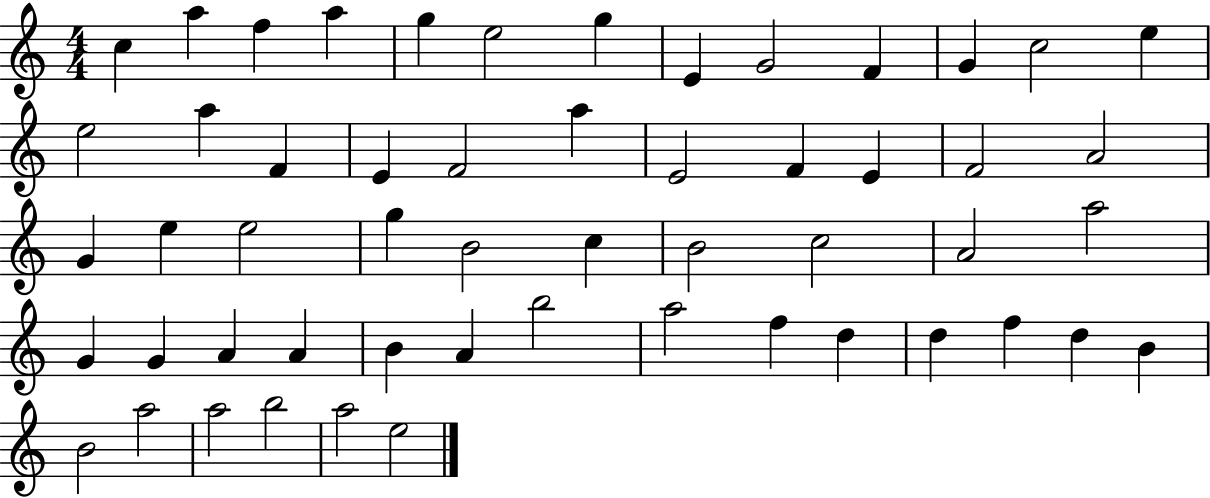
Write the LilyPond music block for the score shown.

{
  \clef treble
  \numericTimeSignature
  \time 4/4
  \key c \major
  c''4 a''4 f''4 a''4 | g''4 e''2 g''4 | e'4 g'2 f'4 | g'4 c''2 e''4 | \break e''2 a''4 f'4 | e'4 f'2 a''4 | e'2 f'4 e'4 | f'2 a'2 | \break g'4 e''4 e''2 | g''4 b'2 c''4 | b'2 c''2 | a'2 a''2 | \break g'4 g'4 a'4 a'4 | b'4 a'4 b''2 | a''2 f''4 d''4 | d''4 f''4 d''4 b'4 | \break b'2 a''2 | a''2 b''2 | a''2 e''2 | \bar "|."
}